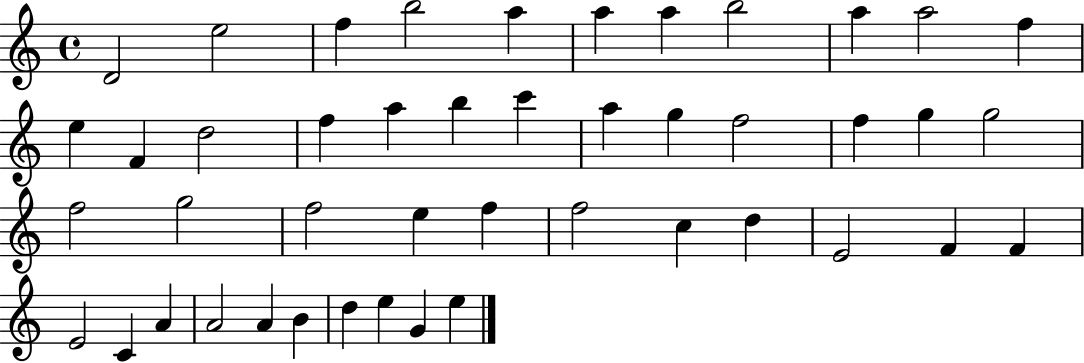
X:1
T:
M:C
L:1/8
K:C
D4 e4 | f2 b4 a2 | a2 a2 b4 | a2 a4 f2 |
e2 F2 d4 | f2 a2 b2 c'2 | a2 g2 f4 | f2 g2 g4 |
f4 g4 | f4 e2 f2 | f4 c2 d2 | E4 F2 F2 |
E4 C2 A2 | A4 A2 B2 | d2 e2 G2 e2 |]